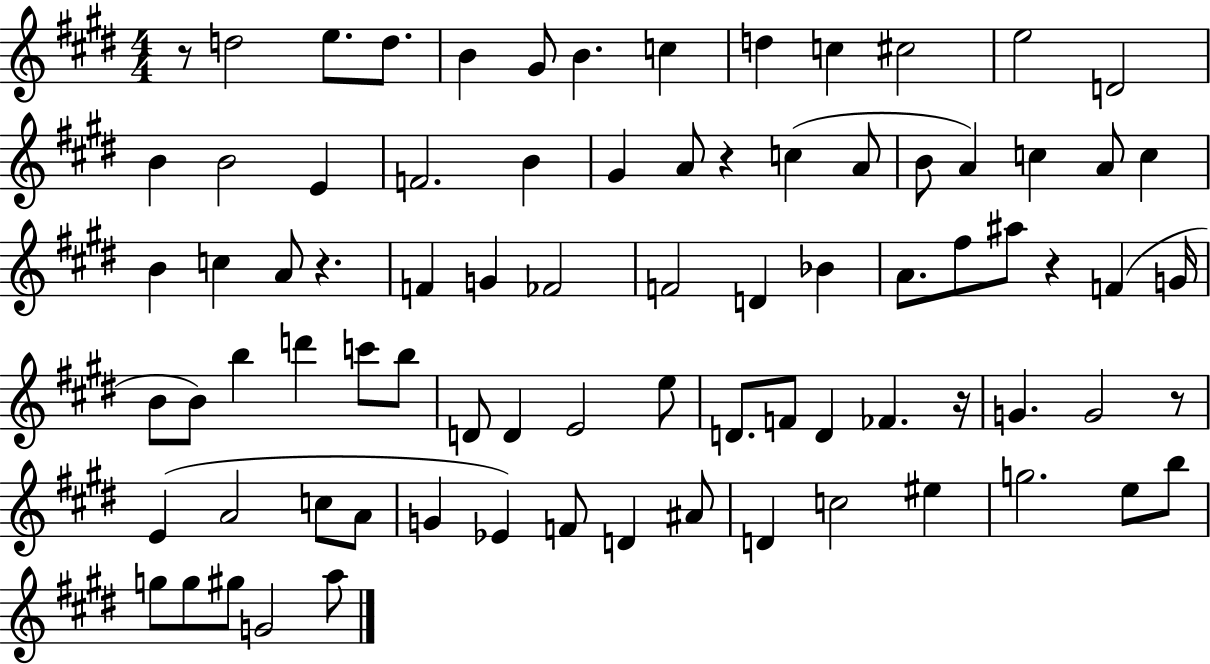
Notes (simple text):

R/e D5/h E5/e. D5/e. B4/q G#4/e B4/q. C5/q D5/q C5/q C#5/h E5/h D4/h B4/q B4/h E4/q F4/h. B4/q G#4/q A4/e R/q C5/q A4/e B4/e A4/q C5/q A4/e C5/q B4/q C5/q A4/e R/q. F4/q G4/q Fb4/h F4/h D4/q Bb4/q A4/e. F#5/e A#5/e R/q F4/q G4/s B4/e B4/e B5/q D6/q C6/e B5/e D4/e D4/q E4/h E5/e D4/e. F4/e D4/q Fb4/q. R/s G4/q. G4/h R/e E4/q A4/h C5/e A4/e G4/q Eb4/q F4/e D4/q A#4/e D4/q C5/h E#5/q G5/h. E5/e B5/e G5/e G5/e G#5/e G4/h A5/e